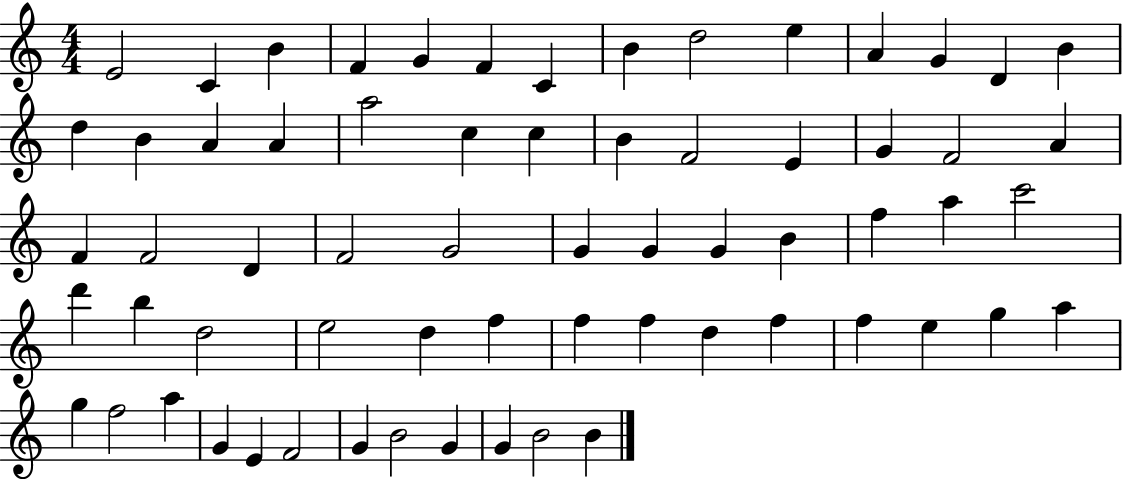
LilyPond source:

{
  \clef treble
  \numericTimeSignature
  \time 4/4
  \key c \major
  e'2 c'4 b'4 | f'4 g'4 f'4 c'4 | b'4 d''2 e''4 | a'4 g'4 d'4 b'4 | \break d''4 b'4 a'4 a'4 | a''2 c''4 c''4 | b'4 f'2 e'4 | g'4 f'2 a'4 | \break f'4 f'2 d'4 | f'2 g'2 | g'4 g'4 g'4 b'4 | f''4 a''4 c'''2 | \break d'''4 b''4 d''2 | e''2 d''4 f''4 | f''4 f''4 d''4 f''4 | f''4 e''4 g''4 a''4 | \break g''4 f''2 a''4 | g'4 e'4 f'2 | g'4 b'2 g'4 | g'4 b'2 b'4 | \break \bar "|."
}